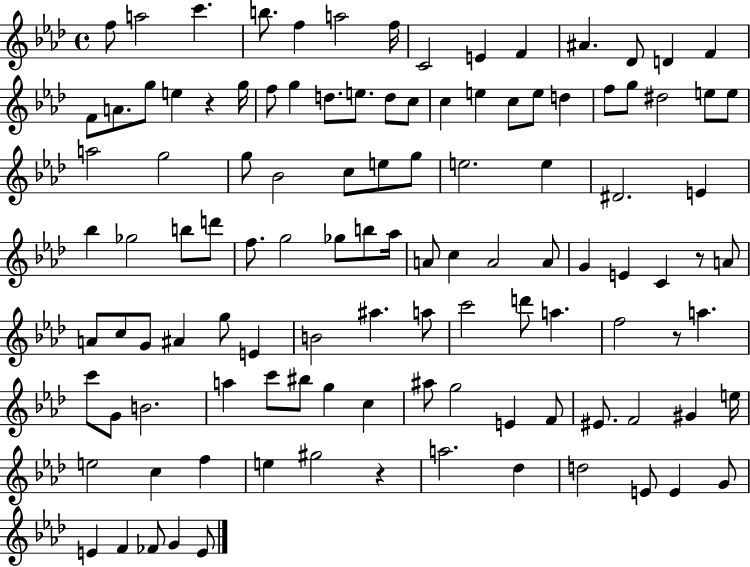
{
  \clef treble
  \time 4/4
  \defaultTimeSignature
  \key aes \major
  f''8 a''2 c'''4. | b''8. f''4 a''2 f''16 | c'2 e'4 f'4 | ais'4. des'8 d'4 f'4 | \break f'8 a'8. g''8 e''4 r4 g''16 | f''8 g''4 d''8. e''8. d''8 c''8 | c''4 e''4 c''8 e''8 d''4 | f''8 g''8 dis''2 e''8 e''8 | \break a''2 g''2 | g''8 bes'2 c''8 e''8 g''8 | e''2. e''4 | dis'2. e'4 | \break bes''4 ges''2 b''8 d'''8 | f''8. g''2 ges''8 b''8 aes''16 | a'8 c''4 a'2 a'8 | g'4 e'4 c'4 r8 a'8 | \break a'8 c''8 g'8 ais'4 g''8 e'4 | b'2 ais''4. a''8 | c'''2 d'''8 a''4. | f''2 r8 a''4. | \break c'''8 g'8 b'2. | a''4 c'''8 bis''8 g''4 c''4 | ais''8 g''2 e'4 f'8 | eis'8. f'2 gis'4 e''16 | \break e''2 c''4 f''4 | e''4 gis''2 r4 | a''2. des''4 | d''2 e'8 e'4 g'8 | \break e'4 f'4 fes'8 g'4 e'8 | \bar "|."
}